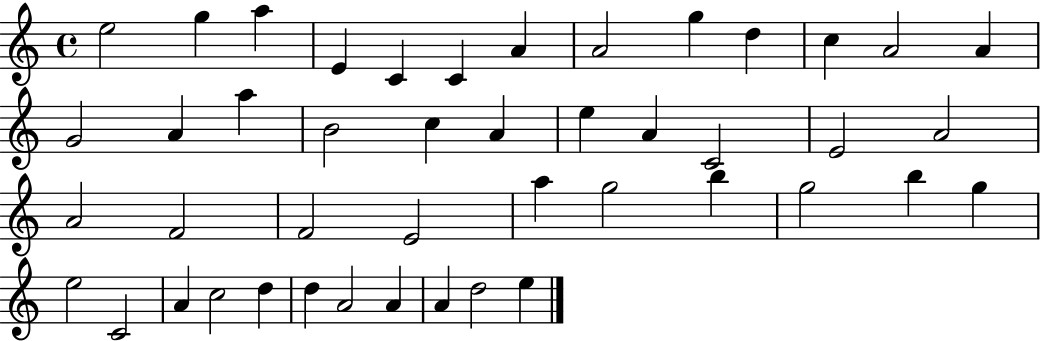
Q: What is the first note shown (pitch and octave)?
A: E5